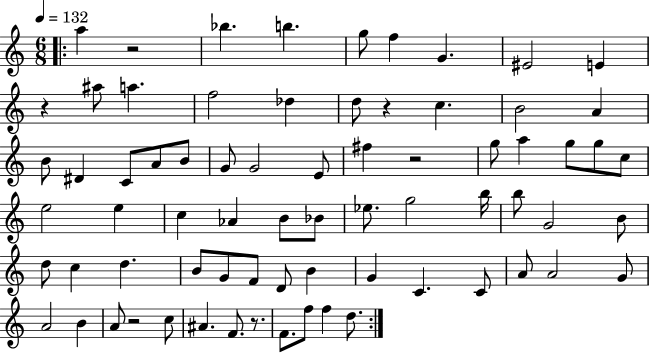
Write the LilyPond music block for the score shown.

{
  \clef treble
  \numericTimeSignature
  \time 6/8
  \key c \major
  \tempo 4 = 132
  \repeat volta 2 { \bar ".|:" a''4 r2 | bes''4. b''4. | g''8 f''4 g'4. | eis'2 e'4 | \break r4 ais''8 a''4. | f''2 des''4 | d''8 r4 c''4. | b'2 a'4 | \break b'8 dis'4 c'8 a'8 b'8 | g'8 g'2 e'8 | fis''4 r2 | g''8 a''4 g''8 g''8 c''8 | \break e''2 e''4 | c''4 aes'4 b'8 bes'8 | ees''8. g''2 b''16 | b''8 g'2 b'8 | \break d''8 c''4 d''4. | b'8 g'8 f'8 d'8 b'4 | g'4 c'4. c'8 | a'8 a'2 g'8 | \break a'2 b'4 | a'8 r2 c''8 | ais'4. f'8. r8. | f'8. f''8 f''4 d''8. | \break }
}